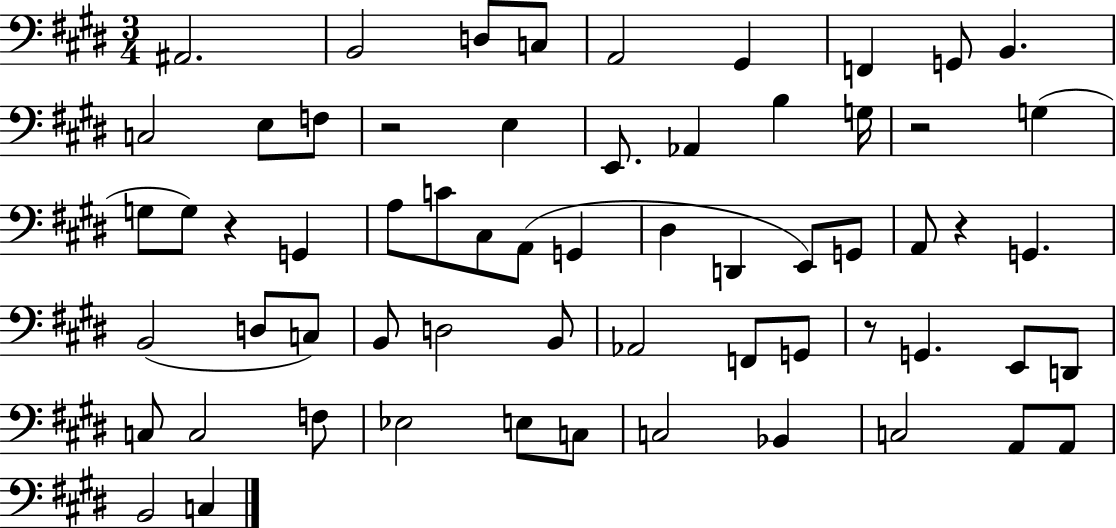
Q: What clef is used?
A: bass